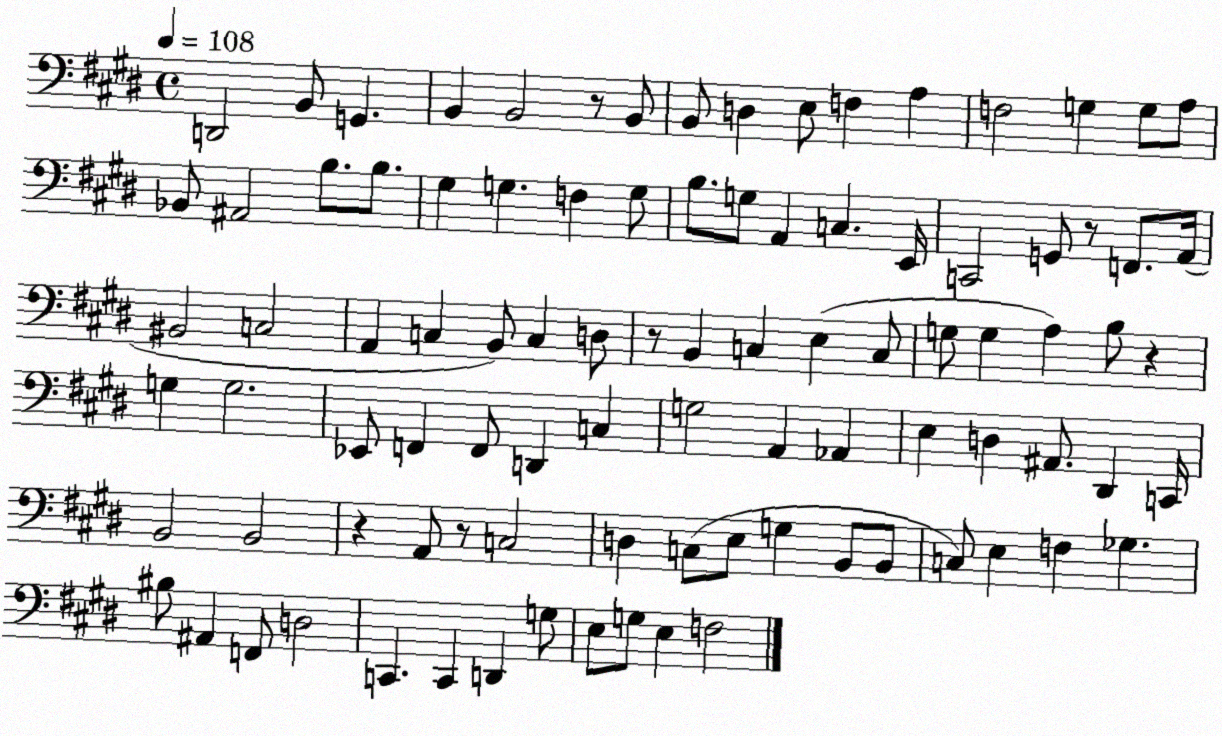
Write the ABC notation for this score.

X:1
T:
M:C
L:1/8
Q:1/4=108
K:E clef=bass
=D,,4 B,, =G,,3 | B,,2 B,,4 z B,, | B,, =D,2 E, =F,2 A,2 | =F,4 =G,2 =G, A, |
_B,, ^A,,4 =B,3/2 =B,3/2 | G,2 =G,3 =F,2 =G, | B,3/2 =G, A,,2 =C,3 E,,/2 | =C,,4 =G,, z =F,,3/2 (A,,/2 |
^B,,4 =C,4 | A,,2 =C,2 B,,) =C,2 =D, | z B,,2 =C,2 (E,2 =C, | =G, =G,2 A,2) B, z2 |
=G,2 =G,6 | _E,, =F,,2 =F,, =D,,2 =C,2 | =G,4 A,,2 _A,,2 | E,2 =D,2 ^A,,3/2 ^D,,2 =C,,/2 |
B,,4 B,,4 | z2 A,, z =C,4 | =D,2 (=C, E, =G,2 B,, B,, | =C,) E,2 =F,2 _G,3 |
^B, ^A,,2 =F,, =D,4 | =C,,3 =C,,2 =D,,2 =G, | E, =G, E,2 =F,4 |]